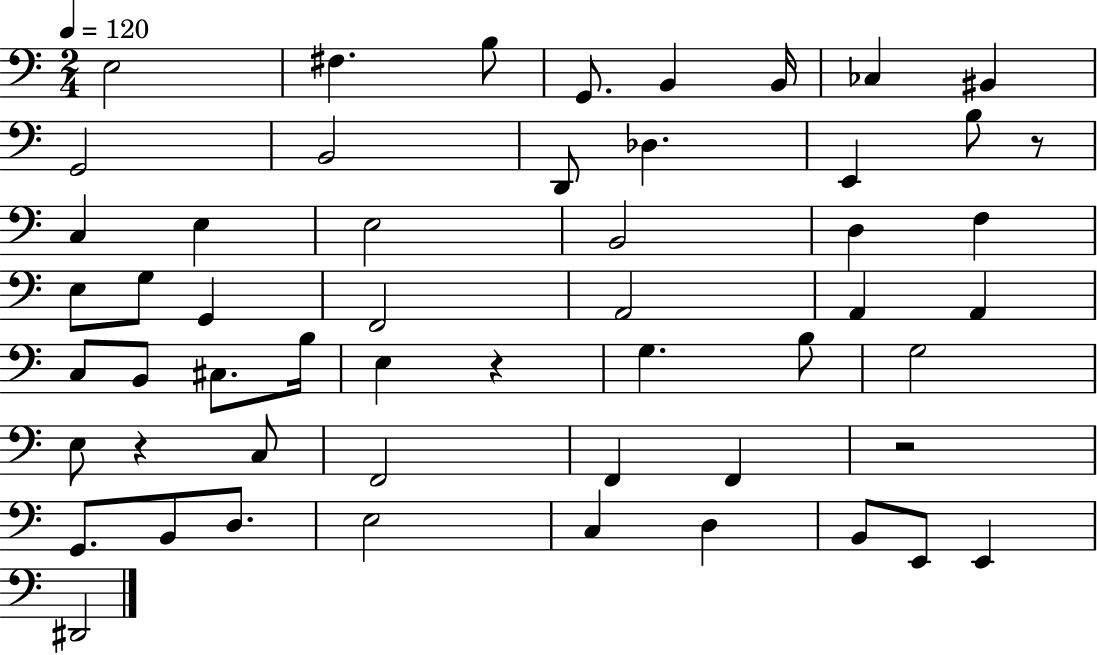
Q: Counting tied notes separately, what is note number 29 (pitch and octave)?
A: B2